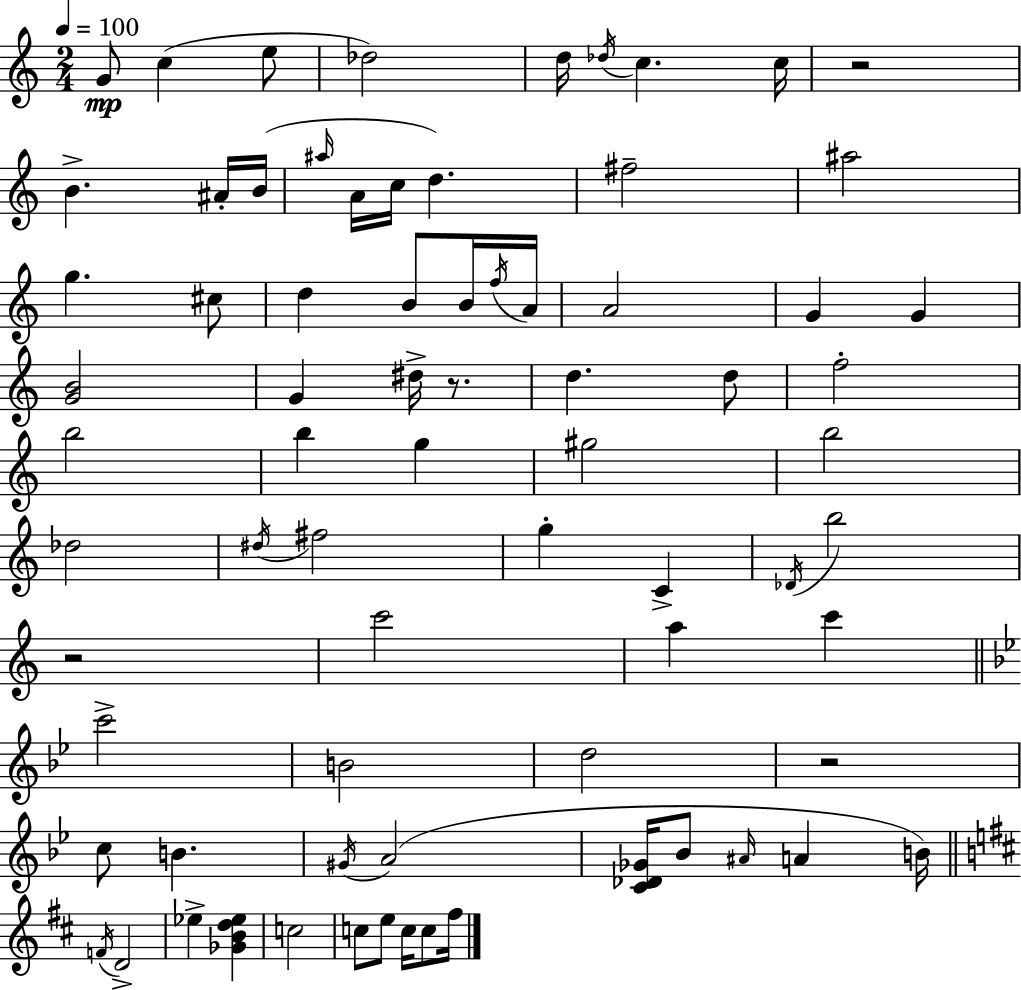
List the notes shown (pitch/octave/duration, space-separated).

G4/e C5/q E5/e Db5/h D5/s {Db5/s} C5/q. C5/s R/h B4/q. A#4/s B4/s {A#5/s} A4/s C5/s D5/q. F#5/h A#5/h G5/q. C#5/e D5/q B4/e B4/s {F5/s} A4/s A4/h G4/q G4/q [G4,B4]/h G4/q D#5/s R/e. D5/q. D5/e F5/h B5/h B5/q G5/q G#5/h B5/h Db5/h {D#5/s} F#5/h G5/q C4/q {Db4/s} B5/h R/h C6/h A5/q C6/q C6/h B4/h D5/h R/h C5/e B4/q. {G#4/s} A4/h [C4,Db4,Gb4]/s Bb4/e {A#4/s} A4/q B4/s {F4/s} D4/h Eb5/q [Gb4,B4,D5,Eb5]/q C5/h C5/e E5/e C5/s C5/e F#5/s